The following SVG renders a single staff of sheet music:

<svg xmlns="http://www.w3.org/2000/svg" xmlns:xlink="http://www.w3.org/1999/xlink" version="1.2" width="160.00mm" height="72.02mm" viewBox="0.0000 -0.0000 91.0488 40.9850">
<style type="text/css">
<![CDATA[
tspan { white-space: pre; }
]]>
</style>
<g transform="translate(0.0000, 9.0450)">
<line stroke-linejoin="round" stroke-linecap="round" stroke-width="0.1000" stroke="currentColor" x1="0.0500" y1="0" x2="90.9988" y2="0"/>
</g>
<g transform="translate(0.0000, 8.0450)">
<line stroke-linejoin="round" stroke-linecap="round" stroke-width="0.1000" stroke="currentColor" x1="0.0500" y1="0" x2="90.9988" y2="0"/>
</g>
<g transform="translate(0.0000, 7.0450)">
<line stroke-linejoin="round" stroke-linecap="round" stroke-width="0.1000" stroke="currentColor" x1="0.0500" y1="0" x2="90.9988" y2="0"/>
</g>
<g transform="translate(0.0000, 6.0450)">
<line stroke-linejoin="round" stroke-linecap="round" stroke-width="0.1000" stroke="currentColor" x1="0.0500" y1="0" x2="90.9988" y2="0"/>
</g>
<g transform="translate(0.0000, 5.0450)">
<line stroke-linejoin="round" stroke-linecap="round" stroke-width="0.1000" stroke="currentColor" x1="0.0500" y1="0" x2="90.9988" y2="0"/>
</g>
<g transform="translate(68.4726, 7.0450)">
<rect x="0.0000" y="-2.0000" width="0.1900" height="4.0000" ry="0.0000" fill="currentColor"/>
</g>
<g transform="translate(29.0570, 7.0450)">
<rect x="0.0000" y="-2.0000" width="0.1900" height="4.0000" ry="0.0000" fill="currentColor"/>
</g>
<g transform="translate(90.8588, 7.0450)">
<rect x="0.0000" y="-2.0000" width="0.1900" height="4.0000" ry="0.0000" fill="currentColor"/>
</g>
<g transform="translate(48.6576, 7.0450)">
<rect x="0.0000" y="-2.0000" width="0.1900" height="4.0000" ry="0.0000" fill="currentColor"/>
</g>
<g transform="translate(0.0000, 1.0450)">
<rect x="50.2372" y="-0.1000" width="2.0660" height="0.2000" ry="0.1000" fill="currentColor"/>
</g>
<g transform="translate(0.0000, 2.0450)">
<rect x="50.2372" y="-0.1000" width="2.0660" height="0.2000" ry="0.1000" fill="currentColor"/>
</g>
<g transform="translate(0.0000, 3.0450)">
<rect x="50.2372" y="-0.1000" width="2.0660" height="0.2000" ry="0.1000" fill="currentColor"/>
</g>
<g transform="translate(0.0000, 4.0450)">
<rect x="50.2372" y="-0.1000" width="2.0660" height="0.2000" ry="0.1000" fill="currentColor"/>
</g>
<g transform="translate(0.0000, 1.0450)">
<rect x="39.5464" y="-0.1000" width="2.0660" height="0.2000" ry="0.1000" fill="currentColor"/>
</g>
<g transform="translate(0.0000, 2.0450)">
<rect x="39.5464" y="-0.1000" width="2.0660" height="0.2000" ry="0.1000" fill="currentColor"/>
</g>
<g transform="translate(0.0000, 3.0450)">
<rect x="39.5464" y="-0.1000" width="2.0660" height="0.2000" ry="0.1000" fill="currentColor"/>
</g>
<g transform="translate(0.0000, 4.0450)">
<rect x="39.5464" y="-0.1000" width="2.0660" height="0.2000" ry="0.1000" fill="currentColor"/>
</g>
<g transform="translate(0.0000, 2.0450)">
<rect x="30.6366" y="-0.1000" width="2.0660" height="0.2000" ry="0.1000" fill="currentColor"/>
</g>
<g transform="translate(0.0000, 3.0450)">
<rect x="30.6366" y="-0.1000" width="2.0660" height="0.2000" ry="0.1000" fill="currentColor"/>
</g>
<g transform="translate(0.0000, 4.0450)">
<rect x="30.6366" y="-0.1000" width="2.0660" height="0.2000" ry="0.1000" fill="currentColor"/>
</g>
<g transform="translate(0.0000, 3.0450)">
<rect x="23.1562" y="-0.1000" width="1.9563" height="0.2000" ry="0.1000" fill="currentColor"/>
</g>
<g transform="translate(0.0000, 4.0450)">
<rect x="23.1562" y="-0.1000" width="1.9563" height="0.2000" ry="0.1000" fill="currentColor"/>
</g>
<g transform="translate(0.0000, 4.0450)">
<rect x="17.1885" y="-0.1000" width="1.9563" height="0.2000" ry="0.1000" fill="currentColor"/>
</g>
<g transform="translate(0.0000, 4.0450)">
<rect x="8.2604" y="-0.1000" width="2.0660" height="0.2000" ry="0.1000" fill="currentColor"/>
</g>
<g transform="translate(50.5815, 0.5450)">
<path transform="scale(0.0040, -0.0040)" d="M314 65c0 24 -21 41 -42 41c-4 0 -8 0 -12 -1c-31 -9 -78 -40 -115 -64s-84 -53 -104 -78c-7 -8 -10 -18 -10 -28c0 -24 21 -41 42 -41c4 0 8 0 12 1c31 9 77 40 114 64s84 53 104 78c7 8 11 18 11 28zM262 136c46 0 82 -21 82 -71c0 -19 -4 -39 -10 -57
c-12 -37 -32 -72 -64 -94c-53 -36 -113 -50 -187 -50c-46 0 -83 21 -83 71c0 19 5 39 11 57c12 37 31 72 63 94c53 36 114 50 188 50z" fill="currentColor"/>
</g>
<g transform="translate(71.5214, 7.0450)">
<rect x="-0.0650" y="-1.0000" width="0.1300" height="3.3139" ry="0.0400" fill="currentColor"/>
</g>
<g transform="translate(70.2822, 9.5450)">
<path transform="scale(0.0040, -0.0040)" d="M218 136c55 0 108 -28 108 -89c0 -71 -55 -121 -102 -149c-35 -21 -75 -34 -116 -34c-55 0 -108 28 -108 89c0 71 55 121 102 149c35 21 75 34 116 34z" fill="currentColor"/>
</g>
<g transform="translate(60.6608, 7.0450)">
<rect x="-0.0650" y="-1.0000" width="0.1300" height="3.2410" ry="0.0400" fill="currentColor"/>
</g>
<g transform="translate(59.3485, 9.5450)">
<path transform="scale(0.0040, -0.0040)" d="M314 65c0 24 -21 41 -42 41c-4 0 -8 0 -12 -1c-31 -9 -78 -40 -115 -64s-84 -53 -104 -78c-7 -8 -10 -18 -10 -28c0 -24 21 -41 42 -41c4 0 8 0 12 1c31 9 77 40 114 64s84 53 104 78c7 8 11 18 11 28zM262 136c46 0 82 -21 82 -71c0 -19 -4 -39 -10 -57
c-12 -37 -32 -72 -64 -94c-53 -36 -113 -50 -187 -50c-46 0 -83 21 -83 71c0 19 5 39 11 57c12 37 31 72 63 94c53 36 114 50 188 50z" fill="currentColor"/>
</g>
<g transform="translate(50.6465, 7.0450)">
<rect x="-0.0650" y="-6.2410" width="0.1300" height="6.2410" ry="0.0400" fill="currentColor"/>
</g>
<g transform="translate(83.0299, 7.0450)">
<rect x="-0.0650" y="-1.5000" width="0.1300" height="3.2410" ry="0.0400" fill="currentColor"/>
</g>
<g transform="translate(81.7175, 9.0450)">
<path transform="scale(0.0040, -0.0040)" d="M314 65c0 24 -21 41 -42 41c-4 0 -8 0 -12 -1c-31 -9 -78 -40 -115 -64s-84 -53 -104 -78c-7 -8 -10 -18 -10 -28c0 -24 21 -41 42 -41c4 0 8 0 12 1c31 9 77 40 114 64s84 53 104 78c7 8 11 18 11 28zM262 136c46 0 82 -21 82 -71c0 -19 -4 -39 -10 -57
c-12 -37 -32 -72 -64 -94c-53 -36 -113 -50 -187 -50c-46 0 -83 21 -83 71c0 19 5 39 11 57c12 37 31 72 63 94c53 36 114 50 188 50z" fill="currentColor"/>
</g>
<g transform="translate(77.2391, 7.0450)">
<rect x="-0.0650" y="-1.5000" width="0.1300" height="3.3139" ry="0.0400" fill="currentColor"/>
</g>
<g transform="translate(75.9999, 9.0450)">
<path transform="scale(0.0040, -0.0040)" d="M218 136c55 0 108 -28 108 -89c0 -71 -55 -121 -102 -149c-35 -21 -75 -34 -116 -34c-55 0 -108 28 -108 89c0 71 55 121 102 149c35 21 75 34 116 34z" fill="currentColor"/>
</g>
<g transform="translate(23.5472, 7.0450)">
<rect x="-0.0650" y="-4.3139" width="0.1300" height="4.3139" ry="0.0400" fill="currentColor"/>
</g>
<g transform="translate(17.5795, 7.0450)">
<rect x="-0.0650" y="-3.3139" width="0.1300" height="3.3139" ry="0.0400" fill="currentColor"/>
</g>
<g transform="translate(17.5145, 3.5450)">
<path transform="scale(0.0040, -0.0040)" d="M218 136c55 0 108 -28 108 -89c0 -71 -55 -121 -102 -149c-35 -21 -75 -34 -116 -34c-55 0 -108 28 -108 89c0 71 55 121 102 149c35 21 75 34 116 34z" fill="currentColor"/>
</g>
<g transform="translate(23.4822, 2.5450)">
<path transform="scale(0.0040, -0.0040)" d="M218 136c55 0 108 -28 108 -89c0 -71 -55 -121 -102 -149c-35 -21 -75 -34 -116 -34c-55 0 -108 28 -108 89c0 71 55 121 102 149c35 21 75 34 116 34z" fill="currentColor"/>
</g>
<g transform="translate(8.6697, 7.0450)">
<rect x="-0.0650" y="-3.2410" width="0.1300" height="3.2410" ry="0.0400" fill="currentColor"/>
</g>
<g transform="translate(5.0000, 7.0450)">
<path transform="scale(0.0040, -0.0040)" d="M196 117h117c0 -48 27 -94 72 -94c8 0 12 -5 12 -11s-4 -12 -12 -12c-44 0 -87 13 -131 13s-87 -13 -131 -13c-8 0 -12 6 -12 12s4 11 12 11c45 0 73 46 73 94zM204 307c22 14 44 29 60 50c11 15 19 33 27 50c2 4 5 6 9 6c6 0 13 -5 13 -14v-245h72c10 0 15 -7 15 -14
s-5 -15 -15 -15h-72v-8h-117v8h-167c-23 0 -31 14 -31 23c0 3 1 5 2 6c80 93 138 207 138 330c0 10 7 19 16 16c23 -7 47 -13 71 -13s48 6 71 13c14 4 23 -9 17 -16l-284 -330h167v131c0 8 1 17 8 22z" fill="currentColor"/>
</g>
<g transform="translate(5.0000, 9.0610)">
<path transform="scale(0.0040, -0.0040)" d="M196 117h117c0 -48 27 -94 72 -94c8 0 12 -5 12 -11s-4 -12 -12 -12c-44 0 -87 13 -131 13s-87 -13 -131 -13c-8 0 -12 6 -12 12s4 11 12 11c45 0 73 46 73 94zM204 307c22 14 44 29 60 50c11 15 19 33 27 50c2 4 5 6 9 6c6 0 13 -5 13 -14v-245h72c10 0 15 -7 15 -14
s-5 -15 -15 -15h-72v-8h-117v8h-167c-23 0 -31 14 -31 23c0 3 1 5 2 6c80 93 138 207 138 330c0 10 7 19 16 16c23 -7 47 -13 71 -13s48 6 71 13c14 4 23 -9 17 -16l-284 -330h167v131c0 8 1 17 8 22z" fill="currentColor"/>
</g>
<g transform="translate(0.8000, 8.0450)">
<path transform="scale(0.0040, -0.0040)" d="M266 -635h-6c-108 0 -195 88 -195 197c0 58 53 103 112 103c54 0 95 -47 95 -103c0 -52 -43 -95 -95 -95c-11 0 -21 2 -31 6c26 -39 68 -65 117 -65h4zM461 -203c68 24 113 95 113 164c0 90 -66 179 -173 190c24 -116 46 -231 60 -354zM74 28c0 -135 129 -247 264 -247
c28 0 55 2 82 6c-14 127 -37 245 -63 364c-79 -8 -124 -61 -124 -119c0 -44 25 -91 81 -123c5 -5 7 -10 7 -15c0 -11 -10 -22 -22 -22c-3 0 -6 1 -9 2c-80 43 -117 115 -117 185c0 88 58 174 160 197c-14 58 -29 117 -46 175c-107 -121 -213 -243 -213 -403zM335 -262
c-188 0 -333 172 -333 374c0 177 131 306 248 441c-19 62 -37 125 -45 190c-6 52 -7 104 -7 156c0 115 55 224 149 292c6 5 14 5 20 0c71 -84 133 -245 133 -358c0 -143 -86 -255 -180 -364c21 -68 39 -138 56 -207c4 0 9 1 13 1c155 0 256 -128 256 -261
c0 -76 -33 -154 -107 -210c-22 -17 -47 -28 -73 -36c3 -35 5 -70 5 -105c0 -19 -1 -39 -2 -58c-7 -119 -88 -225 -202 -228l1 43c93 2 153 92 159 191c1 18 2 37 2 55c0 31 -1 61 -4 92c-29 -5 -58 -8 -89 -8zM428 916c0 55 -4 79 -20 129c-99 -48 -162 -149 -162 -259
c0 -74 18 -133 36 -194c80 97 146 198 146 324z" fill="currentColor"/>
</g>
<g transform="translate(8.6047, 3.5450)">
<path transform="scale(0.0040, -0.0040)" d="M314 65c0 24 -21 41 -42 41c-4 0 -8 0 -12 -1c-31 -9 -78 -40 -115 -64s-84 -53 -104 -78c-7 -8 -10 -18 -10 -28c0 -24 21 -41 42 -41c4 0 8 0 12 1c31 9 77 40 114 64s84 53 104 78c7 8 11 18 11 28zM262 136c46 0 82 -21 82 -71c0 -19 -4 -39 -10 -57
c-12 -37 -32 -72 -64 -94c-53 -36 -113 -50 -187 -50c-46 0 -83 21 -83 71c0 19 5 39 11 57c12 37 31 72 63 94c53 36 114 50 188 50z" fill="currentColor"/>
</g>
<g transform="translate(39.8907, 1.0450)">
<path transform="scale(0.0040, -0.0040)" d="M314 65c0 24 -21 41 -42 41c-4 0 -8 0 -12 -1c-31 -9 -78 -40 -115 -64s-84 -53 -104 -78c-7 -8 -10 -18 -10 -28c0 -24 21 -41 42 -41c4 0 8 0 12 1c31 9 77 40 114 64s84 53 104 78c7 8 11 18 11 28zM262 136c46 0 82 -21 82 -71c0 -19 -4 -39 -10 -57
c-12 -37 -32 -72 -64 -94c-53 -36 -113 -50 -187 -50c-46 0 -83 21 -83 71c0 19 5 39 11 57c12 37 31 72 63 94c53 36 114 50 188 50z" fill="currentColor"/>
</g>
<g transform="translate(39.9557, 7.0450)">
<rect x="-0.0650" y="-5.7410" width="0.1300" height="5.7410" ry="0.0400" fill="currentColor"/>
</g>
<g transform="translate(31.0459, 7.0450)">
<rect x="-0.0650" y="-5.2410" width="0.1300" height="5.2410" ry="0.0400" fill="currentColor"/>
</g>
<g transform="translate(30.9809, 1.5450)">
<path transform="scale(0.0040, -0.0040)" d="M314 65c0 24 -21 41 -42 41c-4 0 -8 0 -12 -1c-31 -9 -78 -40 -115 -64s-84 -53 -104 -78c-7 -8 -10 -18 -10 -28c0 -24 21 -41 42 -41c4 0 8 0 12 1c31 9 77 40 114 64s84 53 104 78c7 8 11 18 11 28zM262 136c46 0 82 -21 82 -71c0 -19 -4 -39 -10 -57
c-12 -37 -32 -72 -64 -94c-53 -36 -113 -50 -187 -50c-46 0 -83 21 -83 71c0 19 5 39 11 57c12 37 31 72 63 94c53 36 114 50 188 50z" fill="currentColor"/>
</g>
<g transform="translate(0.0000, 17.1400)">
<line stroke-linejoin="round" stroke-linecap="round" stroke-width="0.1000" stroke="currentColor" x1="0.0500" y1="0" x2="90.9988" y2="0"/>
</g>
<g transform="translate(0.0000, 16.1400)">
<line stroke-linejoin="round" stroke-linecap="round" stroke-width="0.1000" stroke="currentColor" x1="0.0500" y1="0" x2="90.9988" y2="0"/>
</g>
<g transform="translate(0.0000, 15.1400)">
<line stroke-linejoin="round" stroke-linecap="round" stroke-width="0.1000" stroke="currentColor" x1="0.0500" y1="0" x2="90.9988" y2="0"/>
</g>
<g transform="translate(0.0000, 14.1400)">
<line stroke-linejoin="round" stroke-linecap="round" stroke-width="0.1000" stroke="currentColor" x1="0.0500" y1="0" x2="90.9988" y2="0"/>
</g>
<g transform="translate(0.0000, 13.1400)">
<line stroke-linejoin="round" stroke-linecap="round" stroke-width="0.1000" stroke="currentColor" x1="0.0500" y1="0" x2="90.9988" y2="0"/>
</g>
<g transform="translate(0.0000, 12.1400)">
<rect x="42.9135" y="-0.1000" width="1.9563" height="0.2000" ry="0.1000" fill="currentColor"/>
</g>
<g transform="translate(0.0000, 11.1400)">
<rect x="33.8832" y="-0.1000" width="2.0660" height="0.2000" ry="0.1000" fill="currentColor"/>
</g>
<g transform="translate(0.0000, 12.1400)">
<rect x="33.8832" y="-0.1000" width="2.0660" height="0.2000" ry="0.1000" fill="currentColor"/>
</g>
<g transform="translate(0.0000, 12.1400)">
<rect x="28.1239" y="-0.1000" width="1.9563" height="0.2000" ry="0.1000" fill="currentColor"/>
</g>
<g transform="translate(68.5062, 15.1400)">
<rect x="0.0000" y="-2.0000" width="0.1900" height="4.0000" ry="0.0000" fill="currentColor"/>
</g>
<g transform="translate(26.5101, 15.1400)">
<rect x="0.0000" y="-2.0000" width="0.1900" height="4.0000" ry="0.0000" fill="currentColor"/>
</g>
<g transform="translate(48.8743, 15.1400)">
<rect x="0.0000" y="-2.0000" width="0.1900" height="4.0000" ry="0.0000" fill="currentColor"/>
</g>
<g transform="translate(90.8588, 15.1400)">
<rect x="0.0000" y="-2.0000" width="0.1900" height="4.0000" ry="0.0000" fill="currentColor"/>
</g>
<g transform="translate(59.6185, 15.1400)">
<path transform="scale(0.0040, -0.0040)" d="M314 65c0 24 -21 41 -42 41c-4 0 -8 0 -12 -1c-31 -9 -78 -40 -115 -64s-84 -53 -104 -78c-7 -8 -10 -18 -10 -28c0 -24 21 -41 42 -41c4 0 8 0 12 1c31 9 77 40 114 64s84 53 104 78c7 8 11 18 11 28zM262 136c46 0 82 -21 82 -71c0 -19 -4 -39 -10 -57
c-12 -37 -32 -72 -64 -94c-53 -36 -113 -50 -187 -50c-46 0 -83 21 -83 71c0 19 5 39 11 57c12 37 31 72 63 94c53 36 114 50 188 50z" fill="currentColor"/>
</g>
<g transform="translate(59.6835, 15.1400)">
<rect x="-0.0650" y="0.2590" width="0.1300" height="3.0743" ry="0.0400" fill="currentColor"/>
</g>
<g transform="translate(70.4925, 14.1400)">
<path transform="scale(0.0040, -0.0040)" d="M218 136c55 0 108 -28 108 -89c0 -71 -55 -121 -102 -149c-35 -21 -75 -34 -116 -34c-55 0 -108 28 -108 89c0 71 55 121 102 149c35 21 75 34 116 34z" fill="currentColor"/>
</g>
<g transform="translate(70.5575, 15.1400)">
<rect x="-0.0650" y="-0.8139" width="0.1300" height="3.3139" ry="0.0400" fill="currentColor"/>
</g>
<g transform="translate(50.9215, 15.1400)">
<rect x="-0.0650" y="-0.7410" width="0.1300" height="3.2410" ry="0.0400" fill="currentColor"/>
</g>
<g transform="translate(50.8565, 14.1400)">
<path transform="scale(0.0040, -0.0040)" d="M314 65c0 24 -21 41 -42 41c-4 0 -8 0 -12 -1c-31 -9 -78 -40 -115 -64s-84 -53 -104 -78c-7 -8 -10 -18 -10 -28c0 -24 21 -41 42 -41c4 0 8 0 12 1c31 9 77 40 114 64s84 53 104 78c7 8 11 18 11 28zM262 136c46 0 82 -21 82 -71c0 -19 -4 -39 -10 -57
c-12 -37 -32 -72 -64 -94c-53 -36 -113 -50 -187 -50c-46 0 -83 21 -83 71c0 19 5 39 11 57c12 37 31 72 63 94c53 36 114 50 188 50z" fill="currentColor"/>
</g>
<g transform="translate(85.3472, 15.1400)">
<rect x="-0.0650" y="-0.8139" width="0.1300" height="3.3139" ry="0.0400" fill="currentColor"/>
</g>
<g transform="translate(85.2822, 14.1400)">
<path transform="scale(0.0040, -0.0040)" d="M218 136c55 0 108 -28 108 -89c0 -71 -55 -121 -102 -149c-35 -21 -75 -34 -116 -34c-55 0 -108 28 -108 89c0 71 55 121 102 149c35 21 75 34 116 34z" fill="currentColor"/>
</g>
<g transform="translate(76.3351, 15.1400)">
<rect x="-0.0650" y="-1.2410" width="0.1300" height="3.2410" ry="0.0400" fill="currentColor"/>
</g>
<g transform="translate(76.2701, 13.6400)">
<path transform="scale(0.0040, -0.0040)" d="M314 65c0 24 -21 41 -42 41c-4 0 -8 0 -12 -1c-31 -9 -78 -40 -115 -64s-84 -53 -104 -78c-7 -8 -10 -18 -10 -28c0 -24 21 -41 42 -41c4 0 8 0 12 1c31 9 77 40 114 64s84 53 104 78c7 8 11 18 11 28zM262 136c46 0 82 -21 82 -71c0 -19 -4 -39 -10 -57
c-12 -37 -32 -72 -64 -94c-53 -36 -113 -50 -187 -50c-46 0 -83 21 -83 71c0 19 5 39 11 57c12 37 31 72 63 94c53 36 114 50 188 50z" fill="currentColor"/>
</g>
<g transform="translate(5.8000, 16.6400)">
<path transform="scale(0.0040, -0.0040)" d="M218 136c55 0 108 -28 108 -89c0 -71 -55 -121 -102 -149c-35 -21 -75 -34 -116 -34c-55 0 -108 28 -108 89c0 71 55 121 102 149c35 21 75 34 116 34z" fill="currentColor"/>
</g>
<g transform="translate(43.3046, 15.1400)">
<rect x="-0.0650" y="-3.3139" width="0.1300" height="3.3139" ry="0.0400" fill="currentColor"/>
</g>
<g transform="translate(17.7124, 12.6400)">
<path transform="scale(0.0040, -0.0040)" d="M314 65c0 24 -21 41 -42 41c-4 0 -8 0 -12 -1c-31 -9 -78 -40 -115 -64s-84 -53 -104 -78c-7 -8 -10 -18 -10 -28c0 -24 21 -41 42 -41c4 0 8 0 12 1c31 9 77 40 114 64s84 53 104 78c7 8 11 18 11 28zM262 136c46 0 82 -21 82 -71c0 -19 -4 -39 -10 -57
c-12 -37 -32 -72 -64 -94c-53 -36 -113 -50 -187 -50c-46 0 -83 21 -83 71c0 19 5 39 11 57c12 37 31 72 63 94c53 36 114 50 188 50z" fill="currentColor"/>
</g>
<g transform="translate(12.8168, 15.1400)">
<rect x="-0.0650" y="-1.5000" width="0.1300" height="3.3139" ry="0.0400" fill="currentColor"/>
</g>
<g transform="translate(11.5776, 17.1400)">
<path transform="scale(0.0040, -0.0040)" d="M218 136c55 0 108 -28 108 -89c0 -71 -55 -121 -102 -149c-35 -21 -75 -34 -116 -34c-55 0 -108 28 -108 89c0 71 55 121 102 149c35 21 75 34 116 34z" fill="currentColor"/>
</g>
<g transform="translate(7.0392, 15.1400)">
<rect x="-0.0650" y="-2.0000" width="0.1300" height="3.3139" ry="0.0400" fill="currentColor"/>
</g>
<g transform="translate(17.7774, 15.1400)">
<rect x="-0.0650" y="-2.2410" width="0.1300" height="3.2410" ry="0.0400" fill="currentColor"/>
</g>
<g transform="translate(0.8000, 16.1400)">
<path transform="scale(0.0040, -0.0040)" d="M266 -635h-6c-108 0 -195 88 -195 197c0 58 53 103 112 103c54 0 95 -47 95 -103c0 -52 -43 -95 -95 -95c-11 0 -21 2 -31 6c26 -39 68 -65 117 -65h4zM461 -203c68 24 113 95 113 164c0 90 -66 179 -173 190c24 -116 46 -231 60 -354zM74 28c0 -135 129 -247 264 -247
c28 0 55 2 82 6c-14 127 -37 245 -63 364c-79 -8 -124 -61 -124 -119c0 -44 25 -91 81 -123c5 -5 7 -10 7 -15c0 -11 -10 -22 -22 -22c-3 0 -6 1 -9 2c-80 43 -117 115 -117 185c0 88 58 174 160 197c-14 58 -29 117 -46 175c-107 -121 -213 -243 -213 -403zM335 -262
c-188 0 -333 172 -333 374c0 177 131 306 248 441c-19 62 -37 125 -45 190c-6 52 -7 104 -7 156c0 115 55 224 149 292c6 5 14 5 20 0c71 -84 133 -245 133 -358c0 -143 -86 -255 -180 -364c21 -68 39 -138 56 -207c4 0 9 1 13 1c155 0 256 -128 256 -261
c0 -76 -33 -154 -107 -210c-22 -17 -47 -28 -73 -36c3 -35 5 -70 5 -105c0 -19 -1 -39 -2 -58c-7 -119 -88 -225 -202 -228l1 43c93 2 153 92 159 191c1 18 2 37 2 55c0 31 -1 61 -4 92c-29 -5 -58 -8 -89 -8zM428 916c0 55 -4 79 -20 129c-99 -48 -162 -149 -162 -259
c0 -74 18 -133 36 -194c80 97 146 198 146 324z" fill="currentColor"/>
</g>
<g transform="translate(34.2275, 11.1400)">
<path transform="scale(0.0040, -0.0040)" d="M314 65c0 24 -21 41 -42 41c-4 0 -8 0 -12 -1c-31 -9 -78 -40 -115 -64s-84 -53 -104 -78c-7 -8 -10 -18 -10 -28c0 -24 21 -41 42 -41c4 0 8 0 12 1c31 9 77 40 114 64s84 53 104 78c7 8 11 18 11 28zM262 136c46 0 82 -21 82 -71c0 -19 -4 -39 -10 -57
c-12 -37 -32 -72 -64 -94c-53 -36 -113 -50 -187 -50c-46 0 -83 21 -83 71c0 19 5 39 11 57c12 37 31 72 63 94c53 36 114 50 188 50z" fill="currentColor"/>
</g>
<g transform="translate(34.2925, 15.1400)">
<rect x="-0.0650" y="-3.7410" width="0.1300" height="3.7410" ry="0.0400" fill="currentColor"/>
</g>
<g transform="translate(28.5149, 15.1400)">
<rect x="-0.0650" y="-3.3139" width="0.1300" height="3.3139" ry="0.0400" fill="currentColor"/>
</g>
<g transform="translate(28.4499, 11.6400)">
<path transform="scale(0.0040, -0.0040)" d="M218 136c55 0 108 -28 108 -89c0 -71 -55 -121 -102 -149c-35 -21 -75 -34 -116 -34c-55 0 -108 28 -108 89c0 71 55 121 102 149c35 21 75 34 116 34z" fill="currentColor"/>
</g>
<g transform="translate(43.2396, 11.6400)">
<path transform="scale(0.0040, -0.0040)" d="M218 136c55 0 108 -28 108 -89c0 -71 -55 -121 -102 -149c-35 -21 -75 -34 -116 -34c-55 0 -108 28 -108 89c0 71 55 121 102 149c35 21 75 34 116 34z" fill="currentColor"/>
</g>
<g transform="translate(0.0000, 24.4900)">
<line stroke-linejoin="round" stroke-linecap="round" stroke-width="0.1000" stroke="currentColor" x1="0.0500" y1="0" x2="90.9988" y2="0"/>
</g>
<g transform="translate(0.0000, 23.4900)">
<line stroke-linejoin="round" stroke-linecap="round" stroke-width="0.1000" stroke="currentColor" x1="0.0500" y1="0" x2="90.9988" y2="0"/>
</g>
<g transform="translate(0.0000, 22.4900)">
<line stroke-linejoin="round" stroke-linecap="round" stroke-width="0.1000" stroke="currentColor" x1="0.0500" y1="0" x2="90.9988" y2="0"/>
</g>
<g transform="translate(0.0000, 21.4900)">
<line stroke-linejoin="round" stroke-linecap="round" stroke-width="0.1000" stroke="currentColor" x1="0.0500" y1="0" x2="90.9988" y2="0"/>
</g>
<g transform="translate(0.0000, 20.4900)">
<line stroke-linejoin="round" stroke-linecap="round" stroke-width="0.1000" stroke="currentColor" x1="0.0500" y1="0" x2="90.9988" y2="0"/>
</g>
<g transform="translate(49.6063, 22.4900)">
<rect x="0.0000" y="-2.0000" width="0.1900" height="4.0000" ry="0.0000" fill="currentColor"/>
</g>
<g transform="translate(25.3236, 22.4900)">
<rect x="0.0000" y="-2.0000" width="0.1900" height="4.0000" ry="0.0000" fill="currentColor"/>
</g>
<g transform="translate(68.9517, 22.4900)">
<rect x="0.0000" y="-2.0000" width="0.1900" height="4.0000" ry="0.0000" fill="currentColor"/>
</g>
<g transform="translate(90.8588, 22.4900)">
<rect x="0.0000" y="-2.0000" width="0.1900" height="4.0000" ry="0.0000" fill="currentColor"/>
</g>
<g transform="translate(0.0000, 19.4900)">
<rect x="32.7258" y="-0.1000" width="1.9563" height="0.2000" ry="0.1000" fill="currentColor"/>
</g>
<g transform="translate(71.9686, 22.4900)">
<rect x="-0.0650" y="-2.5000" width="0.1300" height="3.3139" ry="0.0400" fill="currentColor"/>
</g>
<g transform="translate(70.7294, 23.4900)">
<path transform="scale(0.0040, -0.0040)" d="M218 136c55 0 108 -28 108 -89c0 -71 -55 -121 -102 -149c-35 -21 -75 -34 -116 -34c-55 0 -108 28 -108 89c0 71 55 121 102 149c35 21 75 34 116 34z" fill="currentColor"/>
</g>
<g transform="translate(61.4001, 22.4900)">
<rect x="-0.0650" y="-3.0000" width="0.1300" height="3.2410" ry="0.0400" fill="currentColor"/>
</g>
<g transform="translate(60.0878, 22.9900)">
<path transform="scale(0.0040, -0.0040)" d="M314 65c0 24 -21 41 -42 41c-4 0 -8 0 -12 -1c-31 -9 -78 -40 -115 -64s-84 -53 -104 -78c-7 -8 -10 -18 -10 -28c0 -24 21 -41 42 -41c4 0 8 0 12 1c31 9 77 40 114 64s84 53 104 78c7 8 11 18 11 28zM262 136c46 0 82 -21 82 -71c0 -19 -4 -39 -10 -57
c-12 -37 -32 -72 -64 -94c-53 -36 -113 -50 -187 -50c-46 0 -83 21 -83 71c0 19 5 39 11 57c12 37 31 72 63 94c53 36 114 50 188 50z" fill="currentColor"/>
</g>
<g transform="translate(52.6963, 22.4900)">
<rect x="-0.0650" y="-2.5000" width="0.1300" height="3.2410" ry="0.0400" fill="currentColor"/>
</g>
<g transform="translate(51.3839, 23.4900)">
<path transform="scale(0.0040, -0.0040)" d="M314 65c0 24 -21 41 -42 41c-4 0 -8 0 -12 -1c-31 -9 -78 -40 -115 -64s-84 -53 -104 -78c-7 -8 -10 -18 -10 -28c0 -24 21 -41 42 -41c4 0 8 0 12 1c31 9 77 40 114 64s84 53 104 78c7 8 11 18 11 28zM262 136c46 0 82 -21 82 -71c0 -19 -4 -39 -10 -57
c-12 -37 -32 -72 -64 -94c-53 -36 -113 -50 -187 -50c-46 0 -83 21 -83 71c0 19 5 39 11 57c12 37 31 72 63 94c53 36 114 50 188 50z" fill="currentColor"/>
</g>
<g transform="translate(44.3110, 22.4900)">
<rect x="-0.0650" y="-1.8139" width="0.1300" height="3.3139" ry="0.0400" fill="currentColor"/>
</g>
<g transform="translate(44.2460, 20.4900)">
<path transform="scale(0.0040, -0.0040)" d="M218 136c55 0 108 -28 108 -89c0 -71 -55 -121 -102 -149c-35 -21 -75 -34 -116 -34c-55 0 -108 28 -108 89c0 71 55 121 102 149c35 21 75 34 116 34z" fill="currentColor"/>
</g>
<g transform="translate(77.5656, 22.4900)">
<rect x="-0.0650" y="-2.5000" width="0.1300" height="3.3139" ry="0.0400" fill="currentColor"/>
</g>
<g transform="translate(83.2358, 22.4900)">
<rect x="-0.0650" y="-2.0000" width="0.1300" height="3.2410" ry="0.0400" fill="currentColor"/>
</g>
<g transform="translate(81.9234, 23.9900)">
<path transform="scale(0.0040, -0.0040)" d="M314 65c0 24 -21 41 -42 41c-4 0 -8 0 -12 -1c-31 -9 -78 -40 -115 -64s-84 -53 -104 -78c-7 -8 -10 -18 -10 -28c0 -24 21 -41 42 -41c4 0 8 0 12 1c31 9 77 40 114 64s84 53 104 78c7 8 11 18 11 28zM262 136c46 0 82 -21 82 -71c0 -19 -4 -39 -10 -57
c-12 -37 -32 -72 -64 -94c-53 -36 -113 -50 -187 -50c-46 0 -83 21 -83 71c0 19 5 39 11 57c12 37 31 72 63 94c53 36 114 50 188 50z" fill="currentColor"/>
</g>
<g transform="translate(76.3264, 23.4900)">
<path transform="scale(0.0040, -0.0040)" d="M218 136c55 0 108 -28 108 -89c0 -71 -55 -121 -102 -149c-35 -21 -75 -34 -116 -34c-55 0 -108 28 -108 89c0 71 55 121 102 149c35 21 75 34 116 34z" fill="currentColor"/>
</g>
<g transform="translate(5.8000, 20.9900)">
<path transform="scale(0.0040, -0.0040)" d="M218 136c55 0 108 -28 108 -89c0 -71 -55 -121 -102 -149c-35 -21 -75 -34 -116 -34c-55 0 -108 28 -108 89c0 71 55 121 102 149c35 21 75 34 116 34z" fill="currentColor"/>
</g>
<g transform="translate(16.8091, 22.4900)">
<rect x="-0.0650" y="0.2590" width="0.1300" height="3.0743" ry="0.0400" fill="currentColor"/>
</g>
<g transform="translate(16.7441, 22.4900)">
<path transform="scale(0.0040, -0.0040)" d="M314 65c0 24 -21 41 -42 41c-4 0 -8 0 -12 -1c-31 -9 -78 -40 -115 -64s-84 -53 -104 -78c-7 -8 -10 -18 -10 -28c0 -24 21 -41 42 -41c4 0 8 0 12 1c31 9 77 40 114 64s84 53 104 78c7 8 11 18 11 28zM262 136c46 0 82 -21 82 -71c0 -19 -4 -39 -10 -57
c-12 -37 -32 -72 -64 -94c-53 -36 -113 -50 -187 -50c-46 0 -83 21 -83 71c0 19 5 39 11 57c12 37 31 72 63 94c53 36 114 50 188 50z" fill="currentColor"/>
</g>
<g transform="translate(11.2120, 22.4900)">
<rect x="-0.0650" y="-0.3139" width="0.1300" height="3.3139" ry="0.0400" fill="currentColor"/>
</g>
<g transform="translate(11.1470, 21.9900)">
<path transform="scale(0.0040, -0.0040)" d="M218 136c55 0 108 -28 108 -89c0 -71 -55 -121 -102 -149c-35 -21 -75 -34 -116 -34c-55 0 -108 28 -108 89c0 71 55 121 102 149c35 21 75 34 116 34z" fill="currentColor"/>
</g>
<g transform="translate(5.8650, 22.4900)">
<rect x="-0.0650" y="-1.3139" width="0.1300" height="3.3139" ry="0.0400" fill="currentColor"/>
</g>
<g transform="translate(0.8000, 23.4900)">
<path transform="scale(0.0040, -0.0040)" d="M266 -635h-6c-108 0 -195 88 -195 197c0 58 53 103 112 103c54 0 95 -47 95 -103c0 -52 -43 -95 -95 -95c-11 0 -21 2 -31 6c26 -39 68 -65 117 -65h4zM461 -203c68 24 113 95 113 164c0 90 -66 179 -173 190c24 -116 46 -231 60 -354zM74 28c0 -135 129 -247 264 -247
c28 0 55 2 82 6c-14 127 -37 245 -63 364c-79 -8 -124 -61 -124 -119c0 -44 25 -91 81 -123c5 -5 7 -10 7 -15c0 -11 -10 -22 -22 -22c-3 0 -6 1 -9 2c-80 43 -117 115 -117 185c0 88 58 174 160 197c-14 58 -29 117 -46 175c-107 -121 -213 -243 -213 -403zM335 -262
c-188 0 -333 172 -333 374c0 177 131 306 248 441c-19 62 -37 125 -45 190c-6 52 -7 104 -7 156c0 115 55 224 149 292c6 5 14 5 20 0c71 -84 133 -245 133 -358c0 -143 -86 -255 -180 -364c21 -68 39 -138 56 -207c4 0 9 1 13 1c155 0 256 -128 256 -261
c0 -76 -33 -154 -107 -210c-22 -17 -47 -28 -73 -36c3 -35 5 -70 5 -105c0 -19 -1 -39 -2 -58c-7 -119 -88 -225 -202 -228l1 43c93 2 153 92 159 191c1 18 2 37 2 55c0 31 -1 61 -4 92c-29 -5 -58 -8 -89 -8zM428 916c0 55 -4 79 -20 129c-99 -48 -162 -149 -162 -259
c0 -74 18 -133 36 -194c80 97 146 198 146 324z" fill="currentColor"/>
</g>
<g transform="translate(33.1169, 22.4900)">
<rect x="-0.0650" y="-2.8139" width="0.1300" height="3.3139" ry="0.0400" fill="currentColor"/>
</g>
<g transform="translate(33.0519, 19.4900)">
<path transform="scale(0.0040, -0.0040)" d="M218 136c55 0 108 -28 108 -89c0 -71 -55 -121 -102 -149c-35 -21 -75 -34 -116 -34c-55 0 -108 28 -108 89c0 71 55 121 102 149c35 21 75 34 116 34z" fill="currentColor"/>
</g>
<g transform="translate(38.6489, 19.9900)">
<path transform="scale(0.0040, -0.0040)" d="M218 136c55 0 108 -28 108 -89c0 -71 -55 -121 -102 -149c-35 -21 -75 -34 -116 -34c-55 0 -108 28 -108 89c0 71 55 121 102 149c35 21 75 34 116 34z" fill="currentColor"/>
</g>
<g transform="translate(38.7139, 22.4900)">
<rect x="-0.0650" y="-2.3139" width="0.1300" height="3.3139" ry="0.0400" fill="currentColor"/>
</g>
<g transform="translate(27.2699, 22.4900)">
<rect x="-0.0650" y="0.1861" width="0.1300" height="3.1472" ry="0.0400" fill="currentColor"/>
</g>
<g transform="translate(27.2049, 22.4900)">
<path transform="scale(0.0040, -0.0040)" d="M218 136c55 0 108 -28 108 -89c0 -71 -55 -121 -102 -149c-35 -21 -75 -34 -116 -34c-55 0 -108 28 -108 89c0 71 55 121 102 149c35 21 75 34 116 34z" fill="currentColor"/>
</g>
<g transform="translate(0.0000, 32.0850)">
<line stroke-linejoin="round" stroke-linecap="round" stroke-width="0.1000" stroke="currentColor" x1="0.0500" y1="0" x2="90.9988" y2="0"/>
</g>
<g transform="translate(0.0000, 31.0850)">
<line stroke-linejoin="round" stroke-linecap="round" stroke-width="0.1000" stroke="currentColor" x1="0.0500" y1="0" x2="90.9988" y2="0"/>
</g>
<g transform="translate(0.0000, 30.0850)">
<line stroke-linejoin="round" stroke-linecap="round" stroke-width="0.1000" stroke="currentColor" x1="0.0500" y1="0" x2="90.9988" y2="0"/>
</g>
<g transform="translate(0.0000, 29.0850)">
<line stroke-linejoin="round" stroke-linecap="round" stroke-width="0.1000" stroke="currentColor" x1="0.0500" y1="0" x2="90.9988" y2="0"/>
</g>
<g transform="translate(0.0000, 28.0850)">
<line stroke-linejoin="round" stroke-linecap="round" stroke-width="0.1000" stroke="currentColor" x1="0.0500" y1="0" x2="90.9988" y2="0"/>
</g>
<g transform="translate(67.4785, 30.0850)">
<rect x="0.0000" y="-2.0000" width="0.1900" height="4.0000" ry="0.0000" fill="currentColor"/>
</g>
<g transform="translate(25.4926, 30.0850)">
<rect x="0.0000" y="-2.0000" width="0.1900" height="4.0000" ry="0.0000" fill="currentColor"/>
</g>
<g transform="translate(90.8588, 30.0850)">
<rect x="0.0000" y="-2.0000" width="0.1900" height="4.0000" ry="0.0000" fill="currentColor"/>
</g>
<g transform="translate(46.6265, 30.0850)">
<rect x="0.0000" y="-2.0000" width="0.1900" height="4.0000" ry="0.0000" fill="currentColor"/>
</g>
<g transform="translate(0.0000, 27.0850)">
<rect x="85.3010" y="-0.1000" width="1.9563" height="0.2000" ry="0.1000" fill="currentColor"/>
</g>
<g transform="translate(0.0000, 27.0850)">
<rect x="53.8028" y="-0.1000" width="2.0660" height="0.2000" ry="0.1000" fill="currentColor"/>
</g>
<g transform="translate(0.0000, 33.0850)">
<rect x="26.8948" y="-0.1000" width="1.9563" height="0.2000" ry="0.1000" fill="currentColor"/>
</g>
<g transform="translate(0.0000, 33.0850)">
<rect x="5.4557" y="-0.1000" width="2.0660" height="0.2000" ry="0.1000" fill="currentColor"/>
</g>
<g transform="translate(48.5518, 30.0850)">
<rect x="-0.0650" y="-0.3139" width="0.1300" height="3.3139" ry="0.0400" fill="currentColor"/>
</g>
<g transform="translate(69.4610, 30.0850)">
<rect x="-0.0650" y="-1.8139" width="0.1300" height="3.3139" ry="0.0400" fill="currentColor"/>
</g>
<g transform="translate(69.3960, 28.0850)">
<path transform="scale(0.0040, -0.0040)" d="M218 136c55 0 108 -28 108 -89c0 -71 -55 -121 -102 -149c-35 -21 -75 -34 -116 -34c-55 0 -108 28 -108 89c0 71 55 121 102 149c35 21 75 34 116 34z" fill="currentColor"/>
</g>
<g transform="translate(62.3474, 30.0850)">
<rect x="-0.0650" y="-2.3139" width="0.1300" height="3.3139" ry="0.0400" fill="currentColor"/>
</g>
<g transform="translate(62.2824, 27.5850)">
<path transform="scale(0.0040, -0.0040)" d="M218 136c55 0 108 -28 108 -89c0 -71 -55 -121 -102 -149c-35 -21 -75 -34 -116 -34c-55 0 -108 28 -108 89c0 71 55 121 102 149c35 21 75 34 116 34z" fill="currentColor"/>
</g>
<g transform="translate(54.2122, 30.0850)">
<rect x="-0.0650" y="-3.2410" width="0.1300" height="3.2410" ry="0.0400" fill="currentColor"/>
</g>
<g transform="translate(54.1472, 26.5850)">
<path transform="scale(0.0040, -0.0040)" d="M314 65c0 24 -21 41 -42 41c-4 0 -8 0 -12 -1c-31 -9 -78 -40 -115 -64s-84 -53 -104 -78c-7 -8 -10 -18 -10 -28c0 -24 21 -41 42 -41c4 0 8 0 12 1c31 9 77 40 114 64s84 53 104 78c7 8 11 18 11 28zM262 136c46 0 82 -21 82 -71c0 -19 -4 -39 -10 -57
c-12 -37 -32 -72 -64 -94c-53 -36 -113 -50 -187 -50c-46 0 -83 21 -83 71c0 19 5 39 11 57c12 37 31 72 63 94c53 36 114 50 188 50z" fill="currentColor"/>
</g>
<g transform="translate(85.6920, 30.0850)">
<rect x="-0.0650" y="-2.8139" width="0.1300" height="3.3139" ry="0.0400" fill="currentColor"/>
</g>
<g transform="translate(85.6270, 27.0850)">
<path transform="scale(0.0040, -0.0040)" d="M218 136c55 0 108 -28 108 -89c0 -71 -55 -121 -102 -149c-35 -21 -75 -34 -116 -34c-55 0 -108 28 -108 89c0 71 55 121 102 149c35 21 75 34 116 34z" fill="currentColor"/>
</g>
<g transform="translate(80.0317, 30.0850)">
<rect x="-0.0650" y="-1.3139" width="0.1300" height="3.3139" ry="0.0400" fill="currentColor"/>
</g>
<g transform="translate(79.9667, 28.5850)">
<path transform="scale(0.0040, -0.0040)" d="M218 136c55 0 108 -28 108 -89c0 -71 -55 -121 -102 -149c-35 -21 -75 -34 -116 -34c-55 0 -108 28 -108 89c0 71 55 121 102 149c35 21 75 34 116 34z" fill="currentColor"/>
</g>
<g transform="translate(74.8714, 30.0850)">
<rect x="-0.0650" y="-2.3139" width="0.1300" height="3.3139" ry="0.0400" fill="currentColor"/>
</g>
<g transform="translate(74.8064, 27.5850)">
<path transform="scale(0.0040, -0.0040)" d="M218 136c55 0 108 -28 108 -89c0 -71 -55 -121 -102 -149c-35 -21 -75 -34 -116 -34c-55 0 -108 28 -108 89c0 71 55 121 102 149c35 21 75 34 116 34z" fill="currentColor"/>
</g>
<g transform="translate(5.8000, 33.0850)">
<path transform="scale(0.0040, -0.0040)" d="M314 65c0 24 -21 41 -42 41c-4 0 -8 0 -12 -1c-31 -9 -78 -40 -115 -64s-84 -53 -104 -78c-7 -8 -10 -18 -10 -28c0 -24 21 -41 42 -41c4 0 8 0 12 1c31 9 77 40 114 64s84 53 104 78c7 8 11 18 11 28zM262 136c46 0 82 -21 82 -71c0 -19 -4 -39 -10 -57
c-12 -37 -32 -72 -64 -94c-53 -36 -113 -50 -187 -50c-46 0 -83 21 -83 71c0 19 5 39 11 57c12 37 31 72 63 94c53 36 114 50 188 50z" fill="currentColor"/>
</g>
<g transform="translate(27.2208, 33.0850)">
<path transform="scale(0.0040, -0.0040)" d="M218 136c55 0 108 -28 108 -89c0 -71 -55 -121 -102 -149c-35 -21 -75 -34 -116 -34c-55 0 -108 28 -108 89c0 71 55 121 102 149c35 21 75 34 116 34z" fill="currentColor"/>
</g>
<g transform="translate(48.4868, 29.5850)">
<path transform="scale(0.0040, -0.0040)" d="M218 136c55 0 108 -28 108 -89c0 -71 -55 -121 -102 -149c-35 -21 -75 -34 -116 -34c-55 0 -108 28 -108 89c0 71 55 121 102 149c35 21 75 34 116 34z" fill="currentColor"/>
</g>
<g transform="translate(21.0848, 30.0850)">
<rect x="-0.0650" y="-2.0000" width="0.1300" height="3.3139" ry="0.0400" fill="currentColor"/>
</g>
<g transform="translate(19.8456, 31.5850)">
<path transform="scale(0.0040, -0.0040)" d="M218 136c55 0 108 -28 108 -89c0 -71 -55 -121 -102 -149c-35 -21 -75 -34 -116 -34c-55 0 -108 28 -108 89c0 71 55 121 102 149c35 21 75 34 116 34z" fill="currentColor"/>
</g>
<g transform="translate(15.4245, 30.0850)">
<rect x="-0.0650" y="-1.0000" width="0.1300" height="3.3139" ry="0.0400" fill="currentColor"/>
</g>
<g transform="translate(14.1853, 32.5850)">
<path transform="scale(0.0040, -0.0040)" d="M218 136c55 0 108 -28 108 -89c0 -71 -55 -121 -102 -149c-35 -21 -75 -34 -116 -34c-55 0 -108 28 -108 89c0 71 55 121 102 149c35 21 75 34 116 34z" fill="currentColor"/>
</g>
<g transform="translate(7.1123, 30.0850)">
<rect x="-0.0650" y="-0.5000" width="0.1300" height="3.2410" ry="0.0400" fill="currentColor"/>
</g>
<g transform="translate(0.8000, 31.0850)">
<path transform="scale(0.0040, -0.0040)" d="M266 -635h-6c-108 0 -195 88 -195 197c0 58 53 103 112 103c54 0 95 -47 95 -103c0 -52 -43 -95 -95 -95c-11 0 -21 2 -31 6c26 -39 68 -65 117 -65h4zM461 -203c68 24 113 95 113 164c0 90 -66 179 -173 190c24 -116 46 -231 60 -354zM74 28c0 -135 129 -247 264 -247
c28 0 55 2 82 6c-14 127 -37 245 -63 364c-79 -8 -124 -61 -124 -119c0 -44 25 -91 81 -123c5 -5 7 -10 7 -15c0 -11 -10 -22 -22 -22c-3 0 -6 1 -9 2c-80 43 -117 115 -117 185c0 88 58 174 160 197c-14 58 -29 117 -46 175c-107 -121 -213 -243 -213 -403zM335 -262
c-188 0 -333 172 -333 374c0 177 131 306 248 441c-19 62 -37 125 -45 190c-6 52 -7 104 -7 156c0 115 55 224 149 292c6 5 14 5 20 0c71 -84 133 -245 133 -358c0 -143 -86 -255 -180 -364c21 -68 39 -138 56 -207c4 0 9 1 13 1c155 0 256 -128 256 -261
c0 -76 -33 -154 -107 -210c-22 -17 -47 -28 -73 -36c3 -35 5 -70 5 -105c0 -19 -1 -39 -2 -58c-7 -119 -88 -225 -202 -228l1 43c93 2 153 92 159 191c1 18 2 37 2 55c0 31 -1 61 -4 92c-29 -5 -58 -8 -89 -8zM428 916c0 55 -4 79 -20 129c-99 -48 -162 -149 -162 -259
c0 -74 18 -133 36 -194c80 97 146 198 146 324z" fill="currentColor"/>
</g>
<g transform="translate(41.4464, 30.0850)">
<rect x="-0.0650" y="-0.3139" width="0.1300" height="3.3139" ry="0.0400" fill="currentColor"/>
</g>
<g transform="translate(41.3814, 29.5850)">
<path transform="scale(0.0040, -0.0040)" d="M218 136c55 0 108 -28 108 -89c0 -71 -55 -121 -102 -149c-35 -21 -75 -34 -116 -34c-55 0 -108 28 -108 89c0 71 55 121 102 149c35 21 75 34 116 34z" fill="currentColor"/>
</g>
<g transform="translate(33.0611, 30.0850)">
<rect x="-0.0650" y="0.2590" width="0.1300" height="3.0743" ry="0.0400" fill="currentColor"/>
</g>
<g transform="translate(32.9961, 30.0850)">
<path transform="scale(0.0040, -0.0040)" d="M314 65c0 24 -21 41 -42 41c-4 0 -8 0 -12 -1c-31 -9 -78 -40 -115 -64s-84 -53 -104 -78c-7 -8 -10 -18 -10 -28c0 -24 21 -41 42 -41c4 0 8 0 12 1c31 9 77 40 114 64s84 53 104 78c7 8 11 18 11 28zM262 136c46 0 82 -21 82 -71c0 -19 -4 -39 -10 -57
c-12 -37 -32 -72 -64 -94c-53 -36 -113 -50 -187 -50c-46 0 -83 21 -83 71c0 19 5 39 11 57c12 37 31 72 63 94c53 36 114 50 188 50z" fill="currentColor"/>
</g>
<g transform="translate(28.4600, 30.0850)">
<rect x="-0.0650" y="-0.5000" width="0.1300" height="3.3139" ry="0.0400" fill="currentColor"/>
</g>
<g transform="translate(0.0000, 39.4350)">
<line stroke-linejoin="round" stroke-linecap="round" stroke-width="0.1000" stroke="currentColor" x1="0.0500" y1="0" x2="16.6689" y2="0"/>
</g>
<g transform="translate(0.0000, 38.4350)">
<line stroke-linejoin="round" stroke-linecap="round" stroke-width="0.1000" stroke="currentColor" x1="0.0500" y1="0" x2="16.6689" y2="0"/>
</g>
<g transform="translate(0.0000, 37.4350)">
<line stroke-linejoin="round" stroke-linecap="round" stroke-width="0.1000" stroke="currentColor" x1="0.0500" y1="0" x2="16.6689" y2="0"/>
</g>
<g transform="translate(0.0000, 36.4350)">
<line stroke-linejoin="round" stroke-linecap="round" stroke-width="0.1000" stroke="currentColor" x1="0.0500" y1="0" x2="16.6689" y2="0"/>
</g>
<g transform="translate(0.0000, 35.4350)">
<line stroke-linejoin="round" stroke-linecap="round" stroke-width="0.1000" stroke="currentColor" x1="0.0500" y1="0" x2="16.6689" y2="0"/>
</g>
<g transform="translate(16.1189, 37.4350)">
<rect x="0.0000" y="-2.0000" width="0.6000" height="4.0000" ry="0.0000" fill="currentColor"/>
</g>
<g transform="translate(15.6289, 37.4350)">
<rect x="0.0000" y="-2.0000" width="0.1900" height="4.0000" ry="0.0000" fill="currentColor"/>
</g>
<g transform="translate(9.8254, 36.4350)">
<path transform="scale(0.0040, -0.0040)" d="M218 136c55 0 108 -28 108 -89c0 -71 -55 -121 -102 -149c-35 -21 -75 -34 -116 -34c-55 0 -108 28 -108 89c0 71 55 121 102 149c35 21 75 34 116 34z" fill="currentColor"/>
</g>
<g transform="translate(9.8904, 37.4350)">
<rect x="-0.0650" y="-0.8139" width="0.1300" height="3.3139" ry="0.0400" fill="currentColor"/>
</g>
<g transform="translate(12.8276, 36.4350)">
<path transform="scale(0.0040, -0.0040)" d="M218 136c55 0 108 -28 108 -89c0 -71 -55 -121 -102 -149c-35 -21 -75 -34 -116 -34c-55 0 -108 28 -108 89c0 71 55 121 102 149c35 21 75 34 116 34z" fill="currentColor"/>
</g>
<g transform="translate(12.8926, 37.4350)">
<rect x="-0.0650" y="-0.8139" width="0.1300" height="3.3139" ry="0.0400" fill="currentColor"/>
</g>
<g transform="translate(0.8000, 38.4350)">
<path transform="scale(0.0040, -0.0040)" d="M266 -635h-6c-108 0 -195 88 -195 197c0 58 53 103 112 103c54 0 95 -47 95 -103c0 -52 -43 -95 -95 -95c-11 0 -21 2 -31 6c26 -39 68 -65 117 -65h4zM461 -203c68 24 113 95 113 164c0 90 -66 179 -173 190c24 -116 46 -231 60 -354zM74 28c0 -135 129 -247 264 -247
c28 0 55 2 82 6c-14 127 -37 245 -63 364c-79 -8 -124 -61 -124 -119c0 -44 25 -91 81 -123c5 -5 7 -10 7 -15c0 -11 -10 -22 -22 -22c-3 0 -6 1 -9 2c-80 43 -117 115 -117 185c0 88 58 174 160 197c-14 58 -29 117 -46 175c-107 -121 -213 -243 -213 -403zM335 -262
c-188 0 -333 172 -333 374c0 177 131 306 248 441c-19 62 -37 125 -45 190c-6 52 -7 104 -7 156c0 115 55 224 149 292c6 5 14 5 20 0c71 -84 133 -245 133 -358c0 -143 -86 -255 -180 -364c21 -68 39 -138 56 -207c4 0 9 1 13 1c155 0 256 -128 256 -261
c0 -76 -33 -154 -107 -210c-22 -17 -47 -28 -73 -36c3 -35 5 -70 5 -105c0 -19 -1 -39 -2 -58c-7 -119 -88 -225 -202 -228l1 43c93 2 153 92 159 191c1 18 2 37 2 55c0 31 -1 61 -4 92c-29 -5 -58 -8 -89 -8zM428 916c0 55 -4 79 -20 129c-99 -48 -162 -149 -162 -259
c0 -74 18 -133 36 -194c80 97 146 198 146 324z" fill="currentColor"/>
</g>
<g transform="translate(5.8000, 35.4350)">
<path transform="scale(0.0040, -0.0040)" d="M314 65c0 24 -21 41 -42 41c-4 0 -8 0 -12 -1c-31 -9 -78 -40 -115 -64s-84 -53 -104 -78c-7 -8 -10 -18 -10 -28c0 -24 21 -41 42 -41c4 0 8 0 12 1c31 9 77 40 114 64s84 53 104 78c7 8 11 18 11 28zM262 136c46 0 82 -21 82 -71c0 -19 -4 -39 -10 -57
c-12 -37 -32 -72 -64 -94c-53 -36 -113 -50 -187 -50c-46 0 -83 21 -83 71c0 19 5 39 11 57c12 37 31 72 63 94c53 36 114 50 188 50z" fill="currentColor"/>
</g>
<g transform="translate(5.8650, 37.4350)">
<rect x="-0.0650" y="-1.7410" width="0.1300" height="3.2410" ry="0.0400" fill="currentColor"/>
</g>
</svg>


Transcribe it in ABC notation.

X:1
T:
M:4/4
L:1/8
K:C
b4 b2 d'2 | f'4 g'4 | a'4 D4 | D2 E2 E4 |
F2 E2 g4 | b2 c'4 b2 | d4 B4 | d2 e4 d2 |
e2 c2 B4 | B2 a2 g2 f2 | G4 A4 | G2 G2 F4 |
C4 D2 F2 | C2 B4 c2 | c2 b4 g2 | f2 g2 e2 a2 |
f4 d2 d2 |]